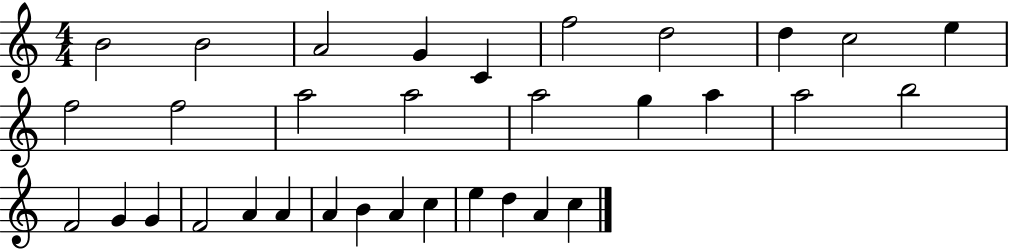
X:1
T:
M:4/4
L:1/8
K:C
B4 B4 | A4 G2 C2 | f4 d4 | d2 c4 e2 |
f4 f4 | a4 a4 | a4 g2 a2 | a4 b4 |
F4 G2 G2 | F4 A2 A2 | A2 B2 A2 c2 | e2 d2 A2 c2 |]